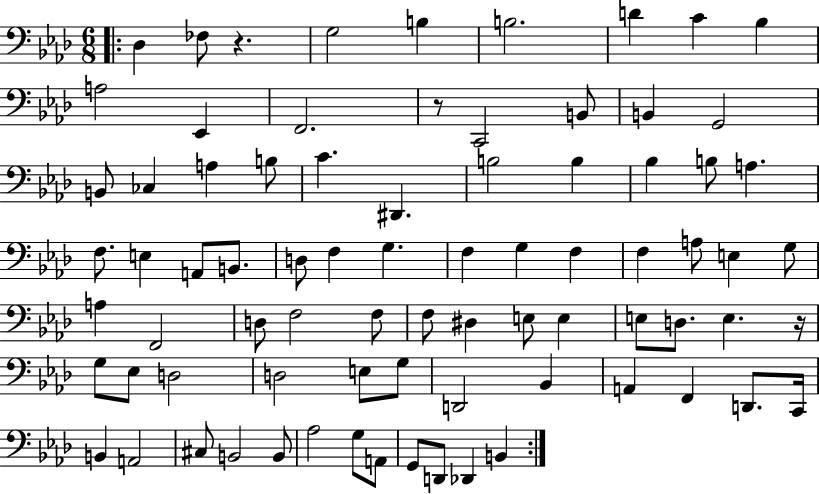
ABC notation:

X:1
T:
M:6/8
L:1/8
K:Ab clef=bass
|: D,2 _F, z3 | G,4 =B,2 | =B,6 | =D2 C2 B,2 |
=A,4 E,,2 | F,,6 | z C,,4 =B,, | =B,,2 G,,4 |
=B,, _C,2 =A,2 =B, | C3 ^D,,3 | =B,4 =B,2 | B,2 =B, =A,3 |
F,3/2 =E,2 =A,, =B,,3/2 | =D, F,2 G,3 | F,2 G,2 F,2 | F,2 =A, =E,2 G, |
=A,2 F,,4 | =D, F,4 F, | F, ^D,2 =E, =E,2 | =E, =D,3/2 =E,3 z/2 |
G, E, =D,4 | =D,4 =E, G, | =D,,4 B,,2 | =A,,2 F,,2 =D,,3/2 C,,/2 |
=B,,2 =A,,4 | ^C, =B,,4 =B,, | A,4 G, =A,, | G,, =D,, _D,,2 =B,,2 :|